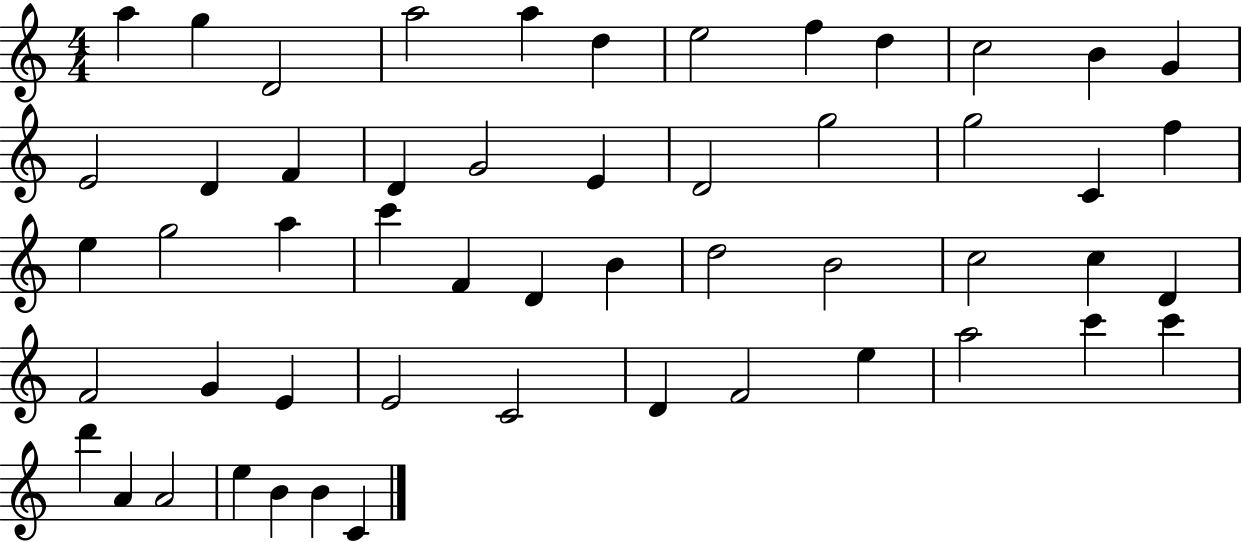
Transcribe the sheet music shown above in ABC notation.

X:1
T:
M:4/4
L:1/8
K:C
a2 g2 D4 | a4 a2 d2 | e4 f2 d2 | c4 B2 G2 |
E4 D2 F2 | D2 G4 E2 | D4 g4 | g4 C2 f2 |
e2 g4 a2 | c'2 F2 D2 B2 | d4 B4 | c4 c2 D2 |
F4 G2 E2 | E4 C4 | D2 F4 e2 | a4 c'2 c'2 |
d'2 A2 A4 | e2 B2 B2 C2 |]